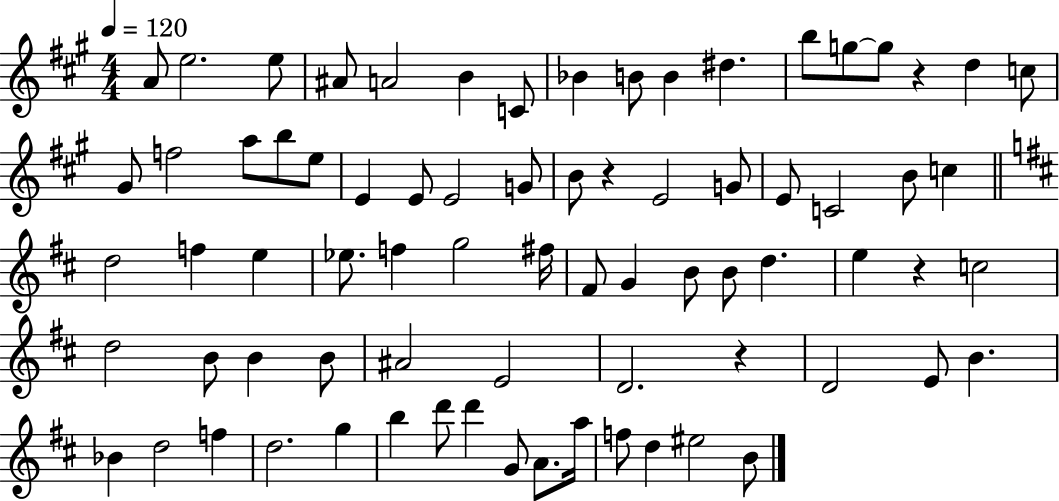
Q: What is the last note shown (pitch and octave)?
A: B4